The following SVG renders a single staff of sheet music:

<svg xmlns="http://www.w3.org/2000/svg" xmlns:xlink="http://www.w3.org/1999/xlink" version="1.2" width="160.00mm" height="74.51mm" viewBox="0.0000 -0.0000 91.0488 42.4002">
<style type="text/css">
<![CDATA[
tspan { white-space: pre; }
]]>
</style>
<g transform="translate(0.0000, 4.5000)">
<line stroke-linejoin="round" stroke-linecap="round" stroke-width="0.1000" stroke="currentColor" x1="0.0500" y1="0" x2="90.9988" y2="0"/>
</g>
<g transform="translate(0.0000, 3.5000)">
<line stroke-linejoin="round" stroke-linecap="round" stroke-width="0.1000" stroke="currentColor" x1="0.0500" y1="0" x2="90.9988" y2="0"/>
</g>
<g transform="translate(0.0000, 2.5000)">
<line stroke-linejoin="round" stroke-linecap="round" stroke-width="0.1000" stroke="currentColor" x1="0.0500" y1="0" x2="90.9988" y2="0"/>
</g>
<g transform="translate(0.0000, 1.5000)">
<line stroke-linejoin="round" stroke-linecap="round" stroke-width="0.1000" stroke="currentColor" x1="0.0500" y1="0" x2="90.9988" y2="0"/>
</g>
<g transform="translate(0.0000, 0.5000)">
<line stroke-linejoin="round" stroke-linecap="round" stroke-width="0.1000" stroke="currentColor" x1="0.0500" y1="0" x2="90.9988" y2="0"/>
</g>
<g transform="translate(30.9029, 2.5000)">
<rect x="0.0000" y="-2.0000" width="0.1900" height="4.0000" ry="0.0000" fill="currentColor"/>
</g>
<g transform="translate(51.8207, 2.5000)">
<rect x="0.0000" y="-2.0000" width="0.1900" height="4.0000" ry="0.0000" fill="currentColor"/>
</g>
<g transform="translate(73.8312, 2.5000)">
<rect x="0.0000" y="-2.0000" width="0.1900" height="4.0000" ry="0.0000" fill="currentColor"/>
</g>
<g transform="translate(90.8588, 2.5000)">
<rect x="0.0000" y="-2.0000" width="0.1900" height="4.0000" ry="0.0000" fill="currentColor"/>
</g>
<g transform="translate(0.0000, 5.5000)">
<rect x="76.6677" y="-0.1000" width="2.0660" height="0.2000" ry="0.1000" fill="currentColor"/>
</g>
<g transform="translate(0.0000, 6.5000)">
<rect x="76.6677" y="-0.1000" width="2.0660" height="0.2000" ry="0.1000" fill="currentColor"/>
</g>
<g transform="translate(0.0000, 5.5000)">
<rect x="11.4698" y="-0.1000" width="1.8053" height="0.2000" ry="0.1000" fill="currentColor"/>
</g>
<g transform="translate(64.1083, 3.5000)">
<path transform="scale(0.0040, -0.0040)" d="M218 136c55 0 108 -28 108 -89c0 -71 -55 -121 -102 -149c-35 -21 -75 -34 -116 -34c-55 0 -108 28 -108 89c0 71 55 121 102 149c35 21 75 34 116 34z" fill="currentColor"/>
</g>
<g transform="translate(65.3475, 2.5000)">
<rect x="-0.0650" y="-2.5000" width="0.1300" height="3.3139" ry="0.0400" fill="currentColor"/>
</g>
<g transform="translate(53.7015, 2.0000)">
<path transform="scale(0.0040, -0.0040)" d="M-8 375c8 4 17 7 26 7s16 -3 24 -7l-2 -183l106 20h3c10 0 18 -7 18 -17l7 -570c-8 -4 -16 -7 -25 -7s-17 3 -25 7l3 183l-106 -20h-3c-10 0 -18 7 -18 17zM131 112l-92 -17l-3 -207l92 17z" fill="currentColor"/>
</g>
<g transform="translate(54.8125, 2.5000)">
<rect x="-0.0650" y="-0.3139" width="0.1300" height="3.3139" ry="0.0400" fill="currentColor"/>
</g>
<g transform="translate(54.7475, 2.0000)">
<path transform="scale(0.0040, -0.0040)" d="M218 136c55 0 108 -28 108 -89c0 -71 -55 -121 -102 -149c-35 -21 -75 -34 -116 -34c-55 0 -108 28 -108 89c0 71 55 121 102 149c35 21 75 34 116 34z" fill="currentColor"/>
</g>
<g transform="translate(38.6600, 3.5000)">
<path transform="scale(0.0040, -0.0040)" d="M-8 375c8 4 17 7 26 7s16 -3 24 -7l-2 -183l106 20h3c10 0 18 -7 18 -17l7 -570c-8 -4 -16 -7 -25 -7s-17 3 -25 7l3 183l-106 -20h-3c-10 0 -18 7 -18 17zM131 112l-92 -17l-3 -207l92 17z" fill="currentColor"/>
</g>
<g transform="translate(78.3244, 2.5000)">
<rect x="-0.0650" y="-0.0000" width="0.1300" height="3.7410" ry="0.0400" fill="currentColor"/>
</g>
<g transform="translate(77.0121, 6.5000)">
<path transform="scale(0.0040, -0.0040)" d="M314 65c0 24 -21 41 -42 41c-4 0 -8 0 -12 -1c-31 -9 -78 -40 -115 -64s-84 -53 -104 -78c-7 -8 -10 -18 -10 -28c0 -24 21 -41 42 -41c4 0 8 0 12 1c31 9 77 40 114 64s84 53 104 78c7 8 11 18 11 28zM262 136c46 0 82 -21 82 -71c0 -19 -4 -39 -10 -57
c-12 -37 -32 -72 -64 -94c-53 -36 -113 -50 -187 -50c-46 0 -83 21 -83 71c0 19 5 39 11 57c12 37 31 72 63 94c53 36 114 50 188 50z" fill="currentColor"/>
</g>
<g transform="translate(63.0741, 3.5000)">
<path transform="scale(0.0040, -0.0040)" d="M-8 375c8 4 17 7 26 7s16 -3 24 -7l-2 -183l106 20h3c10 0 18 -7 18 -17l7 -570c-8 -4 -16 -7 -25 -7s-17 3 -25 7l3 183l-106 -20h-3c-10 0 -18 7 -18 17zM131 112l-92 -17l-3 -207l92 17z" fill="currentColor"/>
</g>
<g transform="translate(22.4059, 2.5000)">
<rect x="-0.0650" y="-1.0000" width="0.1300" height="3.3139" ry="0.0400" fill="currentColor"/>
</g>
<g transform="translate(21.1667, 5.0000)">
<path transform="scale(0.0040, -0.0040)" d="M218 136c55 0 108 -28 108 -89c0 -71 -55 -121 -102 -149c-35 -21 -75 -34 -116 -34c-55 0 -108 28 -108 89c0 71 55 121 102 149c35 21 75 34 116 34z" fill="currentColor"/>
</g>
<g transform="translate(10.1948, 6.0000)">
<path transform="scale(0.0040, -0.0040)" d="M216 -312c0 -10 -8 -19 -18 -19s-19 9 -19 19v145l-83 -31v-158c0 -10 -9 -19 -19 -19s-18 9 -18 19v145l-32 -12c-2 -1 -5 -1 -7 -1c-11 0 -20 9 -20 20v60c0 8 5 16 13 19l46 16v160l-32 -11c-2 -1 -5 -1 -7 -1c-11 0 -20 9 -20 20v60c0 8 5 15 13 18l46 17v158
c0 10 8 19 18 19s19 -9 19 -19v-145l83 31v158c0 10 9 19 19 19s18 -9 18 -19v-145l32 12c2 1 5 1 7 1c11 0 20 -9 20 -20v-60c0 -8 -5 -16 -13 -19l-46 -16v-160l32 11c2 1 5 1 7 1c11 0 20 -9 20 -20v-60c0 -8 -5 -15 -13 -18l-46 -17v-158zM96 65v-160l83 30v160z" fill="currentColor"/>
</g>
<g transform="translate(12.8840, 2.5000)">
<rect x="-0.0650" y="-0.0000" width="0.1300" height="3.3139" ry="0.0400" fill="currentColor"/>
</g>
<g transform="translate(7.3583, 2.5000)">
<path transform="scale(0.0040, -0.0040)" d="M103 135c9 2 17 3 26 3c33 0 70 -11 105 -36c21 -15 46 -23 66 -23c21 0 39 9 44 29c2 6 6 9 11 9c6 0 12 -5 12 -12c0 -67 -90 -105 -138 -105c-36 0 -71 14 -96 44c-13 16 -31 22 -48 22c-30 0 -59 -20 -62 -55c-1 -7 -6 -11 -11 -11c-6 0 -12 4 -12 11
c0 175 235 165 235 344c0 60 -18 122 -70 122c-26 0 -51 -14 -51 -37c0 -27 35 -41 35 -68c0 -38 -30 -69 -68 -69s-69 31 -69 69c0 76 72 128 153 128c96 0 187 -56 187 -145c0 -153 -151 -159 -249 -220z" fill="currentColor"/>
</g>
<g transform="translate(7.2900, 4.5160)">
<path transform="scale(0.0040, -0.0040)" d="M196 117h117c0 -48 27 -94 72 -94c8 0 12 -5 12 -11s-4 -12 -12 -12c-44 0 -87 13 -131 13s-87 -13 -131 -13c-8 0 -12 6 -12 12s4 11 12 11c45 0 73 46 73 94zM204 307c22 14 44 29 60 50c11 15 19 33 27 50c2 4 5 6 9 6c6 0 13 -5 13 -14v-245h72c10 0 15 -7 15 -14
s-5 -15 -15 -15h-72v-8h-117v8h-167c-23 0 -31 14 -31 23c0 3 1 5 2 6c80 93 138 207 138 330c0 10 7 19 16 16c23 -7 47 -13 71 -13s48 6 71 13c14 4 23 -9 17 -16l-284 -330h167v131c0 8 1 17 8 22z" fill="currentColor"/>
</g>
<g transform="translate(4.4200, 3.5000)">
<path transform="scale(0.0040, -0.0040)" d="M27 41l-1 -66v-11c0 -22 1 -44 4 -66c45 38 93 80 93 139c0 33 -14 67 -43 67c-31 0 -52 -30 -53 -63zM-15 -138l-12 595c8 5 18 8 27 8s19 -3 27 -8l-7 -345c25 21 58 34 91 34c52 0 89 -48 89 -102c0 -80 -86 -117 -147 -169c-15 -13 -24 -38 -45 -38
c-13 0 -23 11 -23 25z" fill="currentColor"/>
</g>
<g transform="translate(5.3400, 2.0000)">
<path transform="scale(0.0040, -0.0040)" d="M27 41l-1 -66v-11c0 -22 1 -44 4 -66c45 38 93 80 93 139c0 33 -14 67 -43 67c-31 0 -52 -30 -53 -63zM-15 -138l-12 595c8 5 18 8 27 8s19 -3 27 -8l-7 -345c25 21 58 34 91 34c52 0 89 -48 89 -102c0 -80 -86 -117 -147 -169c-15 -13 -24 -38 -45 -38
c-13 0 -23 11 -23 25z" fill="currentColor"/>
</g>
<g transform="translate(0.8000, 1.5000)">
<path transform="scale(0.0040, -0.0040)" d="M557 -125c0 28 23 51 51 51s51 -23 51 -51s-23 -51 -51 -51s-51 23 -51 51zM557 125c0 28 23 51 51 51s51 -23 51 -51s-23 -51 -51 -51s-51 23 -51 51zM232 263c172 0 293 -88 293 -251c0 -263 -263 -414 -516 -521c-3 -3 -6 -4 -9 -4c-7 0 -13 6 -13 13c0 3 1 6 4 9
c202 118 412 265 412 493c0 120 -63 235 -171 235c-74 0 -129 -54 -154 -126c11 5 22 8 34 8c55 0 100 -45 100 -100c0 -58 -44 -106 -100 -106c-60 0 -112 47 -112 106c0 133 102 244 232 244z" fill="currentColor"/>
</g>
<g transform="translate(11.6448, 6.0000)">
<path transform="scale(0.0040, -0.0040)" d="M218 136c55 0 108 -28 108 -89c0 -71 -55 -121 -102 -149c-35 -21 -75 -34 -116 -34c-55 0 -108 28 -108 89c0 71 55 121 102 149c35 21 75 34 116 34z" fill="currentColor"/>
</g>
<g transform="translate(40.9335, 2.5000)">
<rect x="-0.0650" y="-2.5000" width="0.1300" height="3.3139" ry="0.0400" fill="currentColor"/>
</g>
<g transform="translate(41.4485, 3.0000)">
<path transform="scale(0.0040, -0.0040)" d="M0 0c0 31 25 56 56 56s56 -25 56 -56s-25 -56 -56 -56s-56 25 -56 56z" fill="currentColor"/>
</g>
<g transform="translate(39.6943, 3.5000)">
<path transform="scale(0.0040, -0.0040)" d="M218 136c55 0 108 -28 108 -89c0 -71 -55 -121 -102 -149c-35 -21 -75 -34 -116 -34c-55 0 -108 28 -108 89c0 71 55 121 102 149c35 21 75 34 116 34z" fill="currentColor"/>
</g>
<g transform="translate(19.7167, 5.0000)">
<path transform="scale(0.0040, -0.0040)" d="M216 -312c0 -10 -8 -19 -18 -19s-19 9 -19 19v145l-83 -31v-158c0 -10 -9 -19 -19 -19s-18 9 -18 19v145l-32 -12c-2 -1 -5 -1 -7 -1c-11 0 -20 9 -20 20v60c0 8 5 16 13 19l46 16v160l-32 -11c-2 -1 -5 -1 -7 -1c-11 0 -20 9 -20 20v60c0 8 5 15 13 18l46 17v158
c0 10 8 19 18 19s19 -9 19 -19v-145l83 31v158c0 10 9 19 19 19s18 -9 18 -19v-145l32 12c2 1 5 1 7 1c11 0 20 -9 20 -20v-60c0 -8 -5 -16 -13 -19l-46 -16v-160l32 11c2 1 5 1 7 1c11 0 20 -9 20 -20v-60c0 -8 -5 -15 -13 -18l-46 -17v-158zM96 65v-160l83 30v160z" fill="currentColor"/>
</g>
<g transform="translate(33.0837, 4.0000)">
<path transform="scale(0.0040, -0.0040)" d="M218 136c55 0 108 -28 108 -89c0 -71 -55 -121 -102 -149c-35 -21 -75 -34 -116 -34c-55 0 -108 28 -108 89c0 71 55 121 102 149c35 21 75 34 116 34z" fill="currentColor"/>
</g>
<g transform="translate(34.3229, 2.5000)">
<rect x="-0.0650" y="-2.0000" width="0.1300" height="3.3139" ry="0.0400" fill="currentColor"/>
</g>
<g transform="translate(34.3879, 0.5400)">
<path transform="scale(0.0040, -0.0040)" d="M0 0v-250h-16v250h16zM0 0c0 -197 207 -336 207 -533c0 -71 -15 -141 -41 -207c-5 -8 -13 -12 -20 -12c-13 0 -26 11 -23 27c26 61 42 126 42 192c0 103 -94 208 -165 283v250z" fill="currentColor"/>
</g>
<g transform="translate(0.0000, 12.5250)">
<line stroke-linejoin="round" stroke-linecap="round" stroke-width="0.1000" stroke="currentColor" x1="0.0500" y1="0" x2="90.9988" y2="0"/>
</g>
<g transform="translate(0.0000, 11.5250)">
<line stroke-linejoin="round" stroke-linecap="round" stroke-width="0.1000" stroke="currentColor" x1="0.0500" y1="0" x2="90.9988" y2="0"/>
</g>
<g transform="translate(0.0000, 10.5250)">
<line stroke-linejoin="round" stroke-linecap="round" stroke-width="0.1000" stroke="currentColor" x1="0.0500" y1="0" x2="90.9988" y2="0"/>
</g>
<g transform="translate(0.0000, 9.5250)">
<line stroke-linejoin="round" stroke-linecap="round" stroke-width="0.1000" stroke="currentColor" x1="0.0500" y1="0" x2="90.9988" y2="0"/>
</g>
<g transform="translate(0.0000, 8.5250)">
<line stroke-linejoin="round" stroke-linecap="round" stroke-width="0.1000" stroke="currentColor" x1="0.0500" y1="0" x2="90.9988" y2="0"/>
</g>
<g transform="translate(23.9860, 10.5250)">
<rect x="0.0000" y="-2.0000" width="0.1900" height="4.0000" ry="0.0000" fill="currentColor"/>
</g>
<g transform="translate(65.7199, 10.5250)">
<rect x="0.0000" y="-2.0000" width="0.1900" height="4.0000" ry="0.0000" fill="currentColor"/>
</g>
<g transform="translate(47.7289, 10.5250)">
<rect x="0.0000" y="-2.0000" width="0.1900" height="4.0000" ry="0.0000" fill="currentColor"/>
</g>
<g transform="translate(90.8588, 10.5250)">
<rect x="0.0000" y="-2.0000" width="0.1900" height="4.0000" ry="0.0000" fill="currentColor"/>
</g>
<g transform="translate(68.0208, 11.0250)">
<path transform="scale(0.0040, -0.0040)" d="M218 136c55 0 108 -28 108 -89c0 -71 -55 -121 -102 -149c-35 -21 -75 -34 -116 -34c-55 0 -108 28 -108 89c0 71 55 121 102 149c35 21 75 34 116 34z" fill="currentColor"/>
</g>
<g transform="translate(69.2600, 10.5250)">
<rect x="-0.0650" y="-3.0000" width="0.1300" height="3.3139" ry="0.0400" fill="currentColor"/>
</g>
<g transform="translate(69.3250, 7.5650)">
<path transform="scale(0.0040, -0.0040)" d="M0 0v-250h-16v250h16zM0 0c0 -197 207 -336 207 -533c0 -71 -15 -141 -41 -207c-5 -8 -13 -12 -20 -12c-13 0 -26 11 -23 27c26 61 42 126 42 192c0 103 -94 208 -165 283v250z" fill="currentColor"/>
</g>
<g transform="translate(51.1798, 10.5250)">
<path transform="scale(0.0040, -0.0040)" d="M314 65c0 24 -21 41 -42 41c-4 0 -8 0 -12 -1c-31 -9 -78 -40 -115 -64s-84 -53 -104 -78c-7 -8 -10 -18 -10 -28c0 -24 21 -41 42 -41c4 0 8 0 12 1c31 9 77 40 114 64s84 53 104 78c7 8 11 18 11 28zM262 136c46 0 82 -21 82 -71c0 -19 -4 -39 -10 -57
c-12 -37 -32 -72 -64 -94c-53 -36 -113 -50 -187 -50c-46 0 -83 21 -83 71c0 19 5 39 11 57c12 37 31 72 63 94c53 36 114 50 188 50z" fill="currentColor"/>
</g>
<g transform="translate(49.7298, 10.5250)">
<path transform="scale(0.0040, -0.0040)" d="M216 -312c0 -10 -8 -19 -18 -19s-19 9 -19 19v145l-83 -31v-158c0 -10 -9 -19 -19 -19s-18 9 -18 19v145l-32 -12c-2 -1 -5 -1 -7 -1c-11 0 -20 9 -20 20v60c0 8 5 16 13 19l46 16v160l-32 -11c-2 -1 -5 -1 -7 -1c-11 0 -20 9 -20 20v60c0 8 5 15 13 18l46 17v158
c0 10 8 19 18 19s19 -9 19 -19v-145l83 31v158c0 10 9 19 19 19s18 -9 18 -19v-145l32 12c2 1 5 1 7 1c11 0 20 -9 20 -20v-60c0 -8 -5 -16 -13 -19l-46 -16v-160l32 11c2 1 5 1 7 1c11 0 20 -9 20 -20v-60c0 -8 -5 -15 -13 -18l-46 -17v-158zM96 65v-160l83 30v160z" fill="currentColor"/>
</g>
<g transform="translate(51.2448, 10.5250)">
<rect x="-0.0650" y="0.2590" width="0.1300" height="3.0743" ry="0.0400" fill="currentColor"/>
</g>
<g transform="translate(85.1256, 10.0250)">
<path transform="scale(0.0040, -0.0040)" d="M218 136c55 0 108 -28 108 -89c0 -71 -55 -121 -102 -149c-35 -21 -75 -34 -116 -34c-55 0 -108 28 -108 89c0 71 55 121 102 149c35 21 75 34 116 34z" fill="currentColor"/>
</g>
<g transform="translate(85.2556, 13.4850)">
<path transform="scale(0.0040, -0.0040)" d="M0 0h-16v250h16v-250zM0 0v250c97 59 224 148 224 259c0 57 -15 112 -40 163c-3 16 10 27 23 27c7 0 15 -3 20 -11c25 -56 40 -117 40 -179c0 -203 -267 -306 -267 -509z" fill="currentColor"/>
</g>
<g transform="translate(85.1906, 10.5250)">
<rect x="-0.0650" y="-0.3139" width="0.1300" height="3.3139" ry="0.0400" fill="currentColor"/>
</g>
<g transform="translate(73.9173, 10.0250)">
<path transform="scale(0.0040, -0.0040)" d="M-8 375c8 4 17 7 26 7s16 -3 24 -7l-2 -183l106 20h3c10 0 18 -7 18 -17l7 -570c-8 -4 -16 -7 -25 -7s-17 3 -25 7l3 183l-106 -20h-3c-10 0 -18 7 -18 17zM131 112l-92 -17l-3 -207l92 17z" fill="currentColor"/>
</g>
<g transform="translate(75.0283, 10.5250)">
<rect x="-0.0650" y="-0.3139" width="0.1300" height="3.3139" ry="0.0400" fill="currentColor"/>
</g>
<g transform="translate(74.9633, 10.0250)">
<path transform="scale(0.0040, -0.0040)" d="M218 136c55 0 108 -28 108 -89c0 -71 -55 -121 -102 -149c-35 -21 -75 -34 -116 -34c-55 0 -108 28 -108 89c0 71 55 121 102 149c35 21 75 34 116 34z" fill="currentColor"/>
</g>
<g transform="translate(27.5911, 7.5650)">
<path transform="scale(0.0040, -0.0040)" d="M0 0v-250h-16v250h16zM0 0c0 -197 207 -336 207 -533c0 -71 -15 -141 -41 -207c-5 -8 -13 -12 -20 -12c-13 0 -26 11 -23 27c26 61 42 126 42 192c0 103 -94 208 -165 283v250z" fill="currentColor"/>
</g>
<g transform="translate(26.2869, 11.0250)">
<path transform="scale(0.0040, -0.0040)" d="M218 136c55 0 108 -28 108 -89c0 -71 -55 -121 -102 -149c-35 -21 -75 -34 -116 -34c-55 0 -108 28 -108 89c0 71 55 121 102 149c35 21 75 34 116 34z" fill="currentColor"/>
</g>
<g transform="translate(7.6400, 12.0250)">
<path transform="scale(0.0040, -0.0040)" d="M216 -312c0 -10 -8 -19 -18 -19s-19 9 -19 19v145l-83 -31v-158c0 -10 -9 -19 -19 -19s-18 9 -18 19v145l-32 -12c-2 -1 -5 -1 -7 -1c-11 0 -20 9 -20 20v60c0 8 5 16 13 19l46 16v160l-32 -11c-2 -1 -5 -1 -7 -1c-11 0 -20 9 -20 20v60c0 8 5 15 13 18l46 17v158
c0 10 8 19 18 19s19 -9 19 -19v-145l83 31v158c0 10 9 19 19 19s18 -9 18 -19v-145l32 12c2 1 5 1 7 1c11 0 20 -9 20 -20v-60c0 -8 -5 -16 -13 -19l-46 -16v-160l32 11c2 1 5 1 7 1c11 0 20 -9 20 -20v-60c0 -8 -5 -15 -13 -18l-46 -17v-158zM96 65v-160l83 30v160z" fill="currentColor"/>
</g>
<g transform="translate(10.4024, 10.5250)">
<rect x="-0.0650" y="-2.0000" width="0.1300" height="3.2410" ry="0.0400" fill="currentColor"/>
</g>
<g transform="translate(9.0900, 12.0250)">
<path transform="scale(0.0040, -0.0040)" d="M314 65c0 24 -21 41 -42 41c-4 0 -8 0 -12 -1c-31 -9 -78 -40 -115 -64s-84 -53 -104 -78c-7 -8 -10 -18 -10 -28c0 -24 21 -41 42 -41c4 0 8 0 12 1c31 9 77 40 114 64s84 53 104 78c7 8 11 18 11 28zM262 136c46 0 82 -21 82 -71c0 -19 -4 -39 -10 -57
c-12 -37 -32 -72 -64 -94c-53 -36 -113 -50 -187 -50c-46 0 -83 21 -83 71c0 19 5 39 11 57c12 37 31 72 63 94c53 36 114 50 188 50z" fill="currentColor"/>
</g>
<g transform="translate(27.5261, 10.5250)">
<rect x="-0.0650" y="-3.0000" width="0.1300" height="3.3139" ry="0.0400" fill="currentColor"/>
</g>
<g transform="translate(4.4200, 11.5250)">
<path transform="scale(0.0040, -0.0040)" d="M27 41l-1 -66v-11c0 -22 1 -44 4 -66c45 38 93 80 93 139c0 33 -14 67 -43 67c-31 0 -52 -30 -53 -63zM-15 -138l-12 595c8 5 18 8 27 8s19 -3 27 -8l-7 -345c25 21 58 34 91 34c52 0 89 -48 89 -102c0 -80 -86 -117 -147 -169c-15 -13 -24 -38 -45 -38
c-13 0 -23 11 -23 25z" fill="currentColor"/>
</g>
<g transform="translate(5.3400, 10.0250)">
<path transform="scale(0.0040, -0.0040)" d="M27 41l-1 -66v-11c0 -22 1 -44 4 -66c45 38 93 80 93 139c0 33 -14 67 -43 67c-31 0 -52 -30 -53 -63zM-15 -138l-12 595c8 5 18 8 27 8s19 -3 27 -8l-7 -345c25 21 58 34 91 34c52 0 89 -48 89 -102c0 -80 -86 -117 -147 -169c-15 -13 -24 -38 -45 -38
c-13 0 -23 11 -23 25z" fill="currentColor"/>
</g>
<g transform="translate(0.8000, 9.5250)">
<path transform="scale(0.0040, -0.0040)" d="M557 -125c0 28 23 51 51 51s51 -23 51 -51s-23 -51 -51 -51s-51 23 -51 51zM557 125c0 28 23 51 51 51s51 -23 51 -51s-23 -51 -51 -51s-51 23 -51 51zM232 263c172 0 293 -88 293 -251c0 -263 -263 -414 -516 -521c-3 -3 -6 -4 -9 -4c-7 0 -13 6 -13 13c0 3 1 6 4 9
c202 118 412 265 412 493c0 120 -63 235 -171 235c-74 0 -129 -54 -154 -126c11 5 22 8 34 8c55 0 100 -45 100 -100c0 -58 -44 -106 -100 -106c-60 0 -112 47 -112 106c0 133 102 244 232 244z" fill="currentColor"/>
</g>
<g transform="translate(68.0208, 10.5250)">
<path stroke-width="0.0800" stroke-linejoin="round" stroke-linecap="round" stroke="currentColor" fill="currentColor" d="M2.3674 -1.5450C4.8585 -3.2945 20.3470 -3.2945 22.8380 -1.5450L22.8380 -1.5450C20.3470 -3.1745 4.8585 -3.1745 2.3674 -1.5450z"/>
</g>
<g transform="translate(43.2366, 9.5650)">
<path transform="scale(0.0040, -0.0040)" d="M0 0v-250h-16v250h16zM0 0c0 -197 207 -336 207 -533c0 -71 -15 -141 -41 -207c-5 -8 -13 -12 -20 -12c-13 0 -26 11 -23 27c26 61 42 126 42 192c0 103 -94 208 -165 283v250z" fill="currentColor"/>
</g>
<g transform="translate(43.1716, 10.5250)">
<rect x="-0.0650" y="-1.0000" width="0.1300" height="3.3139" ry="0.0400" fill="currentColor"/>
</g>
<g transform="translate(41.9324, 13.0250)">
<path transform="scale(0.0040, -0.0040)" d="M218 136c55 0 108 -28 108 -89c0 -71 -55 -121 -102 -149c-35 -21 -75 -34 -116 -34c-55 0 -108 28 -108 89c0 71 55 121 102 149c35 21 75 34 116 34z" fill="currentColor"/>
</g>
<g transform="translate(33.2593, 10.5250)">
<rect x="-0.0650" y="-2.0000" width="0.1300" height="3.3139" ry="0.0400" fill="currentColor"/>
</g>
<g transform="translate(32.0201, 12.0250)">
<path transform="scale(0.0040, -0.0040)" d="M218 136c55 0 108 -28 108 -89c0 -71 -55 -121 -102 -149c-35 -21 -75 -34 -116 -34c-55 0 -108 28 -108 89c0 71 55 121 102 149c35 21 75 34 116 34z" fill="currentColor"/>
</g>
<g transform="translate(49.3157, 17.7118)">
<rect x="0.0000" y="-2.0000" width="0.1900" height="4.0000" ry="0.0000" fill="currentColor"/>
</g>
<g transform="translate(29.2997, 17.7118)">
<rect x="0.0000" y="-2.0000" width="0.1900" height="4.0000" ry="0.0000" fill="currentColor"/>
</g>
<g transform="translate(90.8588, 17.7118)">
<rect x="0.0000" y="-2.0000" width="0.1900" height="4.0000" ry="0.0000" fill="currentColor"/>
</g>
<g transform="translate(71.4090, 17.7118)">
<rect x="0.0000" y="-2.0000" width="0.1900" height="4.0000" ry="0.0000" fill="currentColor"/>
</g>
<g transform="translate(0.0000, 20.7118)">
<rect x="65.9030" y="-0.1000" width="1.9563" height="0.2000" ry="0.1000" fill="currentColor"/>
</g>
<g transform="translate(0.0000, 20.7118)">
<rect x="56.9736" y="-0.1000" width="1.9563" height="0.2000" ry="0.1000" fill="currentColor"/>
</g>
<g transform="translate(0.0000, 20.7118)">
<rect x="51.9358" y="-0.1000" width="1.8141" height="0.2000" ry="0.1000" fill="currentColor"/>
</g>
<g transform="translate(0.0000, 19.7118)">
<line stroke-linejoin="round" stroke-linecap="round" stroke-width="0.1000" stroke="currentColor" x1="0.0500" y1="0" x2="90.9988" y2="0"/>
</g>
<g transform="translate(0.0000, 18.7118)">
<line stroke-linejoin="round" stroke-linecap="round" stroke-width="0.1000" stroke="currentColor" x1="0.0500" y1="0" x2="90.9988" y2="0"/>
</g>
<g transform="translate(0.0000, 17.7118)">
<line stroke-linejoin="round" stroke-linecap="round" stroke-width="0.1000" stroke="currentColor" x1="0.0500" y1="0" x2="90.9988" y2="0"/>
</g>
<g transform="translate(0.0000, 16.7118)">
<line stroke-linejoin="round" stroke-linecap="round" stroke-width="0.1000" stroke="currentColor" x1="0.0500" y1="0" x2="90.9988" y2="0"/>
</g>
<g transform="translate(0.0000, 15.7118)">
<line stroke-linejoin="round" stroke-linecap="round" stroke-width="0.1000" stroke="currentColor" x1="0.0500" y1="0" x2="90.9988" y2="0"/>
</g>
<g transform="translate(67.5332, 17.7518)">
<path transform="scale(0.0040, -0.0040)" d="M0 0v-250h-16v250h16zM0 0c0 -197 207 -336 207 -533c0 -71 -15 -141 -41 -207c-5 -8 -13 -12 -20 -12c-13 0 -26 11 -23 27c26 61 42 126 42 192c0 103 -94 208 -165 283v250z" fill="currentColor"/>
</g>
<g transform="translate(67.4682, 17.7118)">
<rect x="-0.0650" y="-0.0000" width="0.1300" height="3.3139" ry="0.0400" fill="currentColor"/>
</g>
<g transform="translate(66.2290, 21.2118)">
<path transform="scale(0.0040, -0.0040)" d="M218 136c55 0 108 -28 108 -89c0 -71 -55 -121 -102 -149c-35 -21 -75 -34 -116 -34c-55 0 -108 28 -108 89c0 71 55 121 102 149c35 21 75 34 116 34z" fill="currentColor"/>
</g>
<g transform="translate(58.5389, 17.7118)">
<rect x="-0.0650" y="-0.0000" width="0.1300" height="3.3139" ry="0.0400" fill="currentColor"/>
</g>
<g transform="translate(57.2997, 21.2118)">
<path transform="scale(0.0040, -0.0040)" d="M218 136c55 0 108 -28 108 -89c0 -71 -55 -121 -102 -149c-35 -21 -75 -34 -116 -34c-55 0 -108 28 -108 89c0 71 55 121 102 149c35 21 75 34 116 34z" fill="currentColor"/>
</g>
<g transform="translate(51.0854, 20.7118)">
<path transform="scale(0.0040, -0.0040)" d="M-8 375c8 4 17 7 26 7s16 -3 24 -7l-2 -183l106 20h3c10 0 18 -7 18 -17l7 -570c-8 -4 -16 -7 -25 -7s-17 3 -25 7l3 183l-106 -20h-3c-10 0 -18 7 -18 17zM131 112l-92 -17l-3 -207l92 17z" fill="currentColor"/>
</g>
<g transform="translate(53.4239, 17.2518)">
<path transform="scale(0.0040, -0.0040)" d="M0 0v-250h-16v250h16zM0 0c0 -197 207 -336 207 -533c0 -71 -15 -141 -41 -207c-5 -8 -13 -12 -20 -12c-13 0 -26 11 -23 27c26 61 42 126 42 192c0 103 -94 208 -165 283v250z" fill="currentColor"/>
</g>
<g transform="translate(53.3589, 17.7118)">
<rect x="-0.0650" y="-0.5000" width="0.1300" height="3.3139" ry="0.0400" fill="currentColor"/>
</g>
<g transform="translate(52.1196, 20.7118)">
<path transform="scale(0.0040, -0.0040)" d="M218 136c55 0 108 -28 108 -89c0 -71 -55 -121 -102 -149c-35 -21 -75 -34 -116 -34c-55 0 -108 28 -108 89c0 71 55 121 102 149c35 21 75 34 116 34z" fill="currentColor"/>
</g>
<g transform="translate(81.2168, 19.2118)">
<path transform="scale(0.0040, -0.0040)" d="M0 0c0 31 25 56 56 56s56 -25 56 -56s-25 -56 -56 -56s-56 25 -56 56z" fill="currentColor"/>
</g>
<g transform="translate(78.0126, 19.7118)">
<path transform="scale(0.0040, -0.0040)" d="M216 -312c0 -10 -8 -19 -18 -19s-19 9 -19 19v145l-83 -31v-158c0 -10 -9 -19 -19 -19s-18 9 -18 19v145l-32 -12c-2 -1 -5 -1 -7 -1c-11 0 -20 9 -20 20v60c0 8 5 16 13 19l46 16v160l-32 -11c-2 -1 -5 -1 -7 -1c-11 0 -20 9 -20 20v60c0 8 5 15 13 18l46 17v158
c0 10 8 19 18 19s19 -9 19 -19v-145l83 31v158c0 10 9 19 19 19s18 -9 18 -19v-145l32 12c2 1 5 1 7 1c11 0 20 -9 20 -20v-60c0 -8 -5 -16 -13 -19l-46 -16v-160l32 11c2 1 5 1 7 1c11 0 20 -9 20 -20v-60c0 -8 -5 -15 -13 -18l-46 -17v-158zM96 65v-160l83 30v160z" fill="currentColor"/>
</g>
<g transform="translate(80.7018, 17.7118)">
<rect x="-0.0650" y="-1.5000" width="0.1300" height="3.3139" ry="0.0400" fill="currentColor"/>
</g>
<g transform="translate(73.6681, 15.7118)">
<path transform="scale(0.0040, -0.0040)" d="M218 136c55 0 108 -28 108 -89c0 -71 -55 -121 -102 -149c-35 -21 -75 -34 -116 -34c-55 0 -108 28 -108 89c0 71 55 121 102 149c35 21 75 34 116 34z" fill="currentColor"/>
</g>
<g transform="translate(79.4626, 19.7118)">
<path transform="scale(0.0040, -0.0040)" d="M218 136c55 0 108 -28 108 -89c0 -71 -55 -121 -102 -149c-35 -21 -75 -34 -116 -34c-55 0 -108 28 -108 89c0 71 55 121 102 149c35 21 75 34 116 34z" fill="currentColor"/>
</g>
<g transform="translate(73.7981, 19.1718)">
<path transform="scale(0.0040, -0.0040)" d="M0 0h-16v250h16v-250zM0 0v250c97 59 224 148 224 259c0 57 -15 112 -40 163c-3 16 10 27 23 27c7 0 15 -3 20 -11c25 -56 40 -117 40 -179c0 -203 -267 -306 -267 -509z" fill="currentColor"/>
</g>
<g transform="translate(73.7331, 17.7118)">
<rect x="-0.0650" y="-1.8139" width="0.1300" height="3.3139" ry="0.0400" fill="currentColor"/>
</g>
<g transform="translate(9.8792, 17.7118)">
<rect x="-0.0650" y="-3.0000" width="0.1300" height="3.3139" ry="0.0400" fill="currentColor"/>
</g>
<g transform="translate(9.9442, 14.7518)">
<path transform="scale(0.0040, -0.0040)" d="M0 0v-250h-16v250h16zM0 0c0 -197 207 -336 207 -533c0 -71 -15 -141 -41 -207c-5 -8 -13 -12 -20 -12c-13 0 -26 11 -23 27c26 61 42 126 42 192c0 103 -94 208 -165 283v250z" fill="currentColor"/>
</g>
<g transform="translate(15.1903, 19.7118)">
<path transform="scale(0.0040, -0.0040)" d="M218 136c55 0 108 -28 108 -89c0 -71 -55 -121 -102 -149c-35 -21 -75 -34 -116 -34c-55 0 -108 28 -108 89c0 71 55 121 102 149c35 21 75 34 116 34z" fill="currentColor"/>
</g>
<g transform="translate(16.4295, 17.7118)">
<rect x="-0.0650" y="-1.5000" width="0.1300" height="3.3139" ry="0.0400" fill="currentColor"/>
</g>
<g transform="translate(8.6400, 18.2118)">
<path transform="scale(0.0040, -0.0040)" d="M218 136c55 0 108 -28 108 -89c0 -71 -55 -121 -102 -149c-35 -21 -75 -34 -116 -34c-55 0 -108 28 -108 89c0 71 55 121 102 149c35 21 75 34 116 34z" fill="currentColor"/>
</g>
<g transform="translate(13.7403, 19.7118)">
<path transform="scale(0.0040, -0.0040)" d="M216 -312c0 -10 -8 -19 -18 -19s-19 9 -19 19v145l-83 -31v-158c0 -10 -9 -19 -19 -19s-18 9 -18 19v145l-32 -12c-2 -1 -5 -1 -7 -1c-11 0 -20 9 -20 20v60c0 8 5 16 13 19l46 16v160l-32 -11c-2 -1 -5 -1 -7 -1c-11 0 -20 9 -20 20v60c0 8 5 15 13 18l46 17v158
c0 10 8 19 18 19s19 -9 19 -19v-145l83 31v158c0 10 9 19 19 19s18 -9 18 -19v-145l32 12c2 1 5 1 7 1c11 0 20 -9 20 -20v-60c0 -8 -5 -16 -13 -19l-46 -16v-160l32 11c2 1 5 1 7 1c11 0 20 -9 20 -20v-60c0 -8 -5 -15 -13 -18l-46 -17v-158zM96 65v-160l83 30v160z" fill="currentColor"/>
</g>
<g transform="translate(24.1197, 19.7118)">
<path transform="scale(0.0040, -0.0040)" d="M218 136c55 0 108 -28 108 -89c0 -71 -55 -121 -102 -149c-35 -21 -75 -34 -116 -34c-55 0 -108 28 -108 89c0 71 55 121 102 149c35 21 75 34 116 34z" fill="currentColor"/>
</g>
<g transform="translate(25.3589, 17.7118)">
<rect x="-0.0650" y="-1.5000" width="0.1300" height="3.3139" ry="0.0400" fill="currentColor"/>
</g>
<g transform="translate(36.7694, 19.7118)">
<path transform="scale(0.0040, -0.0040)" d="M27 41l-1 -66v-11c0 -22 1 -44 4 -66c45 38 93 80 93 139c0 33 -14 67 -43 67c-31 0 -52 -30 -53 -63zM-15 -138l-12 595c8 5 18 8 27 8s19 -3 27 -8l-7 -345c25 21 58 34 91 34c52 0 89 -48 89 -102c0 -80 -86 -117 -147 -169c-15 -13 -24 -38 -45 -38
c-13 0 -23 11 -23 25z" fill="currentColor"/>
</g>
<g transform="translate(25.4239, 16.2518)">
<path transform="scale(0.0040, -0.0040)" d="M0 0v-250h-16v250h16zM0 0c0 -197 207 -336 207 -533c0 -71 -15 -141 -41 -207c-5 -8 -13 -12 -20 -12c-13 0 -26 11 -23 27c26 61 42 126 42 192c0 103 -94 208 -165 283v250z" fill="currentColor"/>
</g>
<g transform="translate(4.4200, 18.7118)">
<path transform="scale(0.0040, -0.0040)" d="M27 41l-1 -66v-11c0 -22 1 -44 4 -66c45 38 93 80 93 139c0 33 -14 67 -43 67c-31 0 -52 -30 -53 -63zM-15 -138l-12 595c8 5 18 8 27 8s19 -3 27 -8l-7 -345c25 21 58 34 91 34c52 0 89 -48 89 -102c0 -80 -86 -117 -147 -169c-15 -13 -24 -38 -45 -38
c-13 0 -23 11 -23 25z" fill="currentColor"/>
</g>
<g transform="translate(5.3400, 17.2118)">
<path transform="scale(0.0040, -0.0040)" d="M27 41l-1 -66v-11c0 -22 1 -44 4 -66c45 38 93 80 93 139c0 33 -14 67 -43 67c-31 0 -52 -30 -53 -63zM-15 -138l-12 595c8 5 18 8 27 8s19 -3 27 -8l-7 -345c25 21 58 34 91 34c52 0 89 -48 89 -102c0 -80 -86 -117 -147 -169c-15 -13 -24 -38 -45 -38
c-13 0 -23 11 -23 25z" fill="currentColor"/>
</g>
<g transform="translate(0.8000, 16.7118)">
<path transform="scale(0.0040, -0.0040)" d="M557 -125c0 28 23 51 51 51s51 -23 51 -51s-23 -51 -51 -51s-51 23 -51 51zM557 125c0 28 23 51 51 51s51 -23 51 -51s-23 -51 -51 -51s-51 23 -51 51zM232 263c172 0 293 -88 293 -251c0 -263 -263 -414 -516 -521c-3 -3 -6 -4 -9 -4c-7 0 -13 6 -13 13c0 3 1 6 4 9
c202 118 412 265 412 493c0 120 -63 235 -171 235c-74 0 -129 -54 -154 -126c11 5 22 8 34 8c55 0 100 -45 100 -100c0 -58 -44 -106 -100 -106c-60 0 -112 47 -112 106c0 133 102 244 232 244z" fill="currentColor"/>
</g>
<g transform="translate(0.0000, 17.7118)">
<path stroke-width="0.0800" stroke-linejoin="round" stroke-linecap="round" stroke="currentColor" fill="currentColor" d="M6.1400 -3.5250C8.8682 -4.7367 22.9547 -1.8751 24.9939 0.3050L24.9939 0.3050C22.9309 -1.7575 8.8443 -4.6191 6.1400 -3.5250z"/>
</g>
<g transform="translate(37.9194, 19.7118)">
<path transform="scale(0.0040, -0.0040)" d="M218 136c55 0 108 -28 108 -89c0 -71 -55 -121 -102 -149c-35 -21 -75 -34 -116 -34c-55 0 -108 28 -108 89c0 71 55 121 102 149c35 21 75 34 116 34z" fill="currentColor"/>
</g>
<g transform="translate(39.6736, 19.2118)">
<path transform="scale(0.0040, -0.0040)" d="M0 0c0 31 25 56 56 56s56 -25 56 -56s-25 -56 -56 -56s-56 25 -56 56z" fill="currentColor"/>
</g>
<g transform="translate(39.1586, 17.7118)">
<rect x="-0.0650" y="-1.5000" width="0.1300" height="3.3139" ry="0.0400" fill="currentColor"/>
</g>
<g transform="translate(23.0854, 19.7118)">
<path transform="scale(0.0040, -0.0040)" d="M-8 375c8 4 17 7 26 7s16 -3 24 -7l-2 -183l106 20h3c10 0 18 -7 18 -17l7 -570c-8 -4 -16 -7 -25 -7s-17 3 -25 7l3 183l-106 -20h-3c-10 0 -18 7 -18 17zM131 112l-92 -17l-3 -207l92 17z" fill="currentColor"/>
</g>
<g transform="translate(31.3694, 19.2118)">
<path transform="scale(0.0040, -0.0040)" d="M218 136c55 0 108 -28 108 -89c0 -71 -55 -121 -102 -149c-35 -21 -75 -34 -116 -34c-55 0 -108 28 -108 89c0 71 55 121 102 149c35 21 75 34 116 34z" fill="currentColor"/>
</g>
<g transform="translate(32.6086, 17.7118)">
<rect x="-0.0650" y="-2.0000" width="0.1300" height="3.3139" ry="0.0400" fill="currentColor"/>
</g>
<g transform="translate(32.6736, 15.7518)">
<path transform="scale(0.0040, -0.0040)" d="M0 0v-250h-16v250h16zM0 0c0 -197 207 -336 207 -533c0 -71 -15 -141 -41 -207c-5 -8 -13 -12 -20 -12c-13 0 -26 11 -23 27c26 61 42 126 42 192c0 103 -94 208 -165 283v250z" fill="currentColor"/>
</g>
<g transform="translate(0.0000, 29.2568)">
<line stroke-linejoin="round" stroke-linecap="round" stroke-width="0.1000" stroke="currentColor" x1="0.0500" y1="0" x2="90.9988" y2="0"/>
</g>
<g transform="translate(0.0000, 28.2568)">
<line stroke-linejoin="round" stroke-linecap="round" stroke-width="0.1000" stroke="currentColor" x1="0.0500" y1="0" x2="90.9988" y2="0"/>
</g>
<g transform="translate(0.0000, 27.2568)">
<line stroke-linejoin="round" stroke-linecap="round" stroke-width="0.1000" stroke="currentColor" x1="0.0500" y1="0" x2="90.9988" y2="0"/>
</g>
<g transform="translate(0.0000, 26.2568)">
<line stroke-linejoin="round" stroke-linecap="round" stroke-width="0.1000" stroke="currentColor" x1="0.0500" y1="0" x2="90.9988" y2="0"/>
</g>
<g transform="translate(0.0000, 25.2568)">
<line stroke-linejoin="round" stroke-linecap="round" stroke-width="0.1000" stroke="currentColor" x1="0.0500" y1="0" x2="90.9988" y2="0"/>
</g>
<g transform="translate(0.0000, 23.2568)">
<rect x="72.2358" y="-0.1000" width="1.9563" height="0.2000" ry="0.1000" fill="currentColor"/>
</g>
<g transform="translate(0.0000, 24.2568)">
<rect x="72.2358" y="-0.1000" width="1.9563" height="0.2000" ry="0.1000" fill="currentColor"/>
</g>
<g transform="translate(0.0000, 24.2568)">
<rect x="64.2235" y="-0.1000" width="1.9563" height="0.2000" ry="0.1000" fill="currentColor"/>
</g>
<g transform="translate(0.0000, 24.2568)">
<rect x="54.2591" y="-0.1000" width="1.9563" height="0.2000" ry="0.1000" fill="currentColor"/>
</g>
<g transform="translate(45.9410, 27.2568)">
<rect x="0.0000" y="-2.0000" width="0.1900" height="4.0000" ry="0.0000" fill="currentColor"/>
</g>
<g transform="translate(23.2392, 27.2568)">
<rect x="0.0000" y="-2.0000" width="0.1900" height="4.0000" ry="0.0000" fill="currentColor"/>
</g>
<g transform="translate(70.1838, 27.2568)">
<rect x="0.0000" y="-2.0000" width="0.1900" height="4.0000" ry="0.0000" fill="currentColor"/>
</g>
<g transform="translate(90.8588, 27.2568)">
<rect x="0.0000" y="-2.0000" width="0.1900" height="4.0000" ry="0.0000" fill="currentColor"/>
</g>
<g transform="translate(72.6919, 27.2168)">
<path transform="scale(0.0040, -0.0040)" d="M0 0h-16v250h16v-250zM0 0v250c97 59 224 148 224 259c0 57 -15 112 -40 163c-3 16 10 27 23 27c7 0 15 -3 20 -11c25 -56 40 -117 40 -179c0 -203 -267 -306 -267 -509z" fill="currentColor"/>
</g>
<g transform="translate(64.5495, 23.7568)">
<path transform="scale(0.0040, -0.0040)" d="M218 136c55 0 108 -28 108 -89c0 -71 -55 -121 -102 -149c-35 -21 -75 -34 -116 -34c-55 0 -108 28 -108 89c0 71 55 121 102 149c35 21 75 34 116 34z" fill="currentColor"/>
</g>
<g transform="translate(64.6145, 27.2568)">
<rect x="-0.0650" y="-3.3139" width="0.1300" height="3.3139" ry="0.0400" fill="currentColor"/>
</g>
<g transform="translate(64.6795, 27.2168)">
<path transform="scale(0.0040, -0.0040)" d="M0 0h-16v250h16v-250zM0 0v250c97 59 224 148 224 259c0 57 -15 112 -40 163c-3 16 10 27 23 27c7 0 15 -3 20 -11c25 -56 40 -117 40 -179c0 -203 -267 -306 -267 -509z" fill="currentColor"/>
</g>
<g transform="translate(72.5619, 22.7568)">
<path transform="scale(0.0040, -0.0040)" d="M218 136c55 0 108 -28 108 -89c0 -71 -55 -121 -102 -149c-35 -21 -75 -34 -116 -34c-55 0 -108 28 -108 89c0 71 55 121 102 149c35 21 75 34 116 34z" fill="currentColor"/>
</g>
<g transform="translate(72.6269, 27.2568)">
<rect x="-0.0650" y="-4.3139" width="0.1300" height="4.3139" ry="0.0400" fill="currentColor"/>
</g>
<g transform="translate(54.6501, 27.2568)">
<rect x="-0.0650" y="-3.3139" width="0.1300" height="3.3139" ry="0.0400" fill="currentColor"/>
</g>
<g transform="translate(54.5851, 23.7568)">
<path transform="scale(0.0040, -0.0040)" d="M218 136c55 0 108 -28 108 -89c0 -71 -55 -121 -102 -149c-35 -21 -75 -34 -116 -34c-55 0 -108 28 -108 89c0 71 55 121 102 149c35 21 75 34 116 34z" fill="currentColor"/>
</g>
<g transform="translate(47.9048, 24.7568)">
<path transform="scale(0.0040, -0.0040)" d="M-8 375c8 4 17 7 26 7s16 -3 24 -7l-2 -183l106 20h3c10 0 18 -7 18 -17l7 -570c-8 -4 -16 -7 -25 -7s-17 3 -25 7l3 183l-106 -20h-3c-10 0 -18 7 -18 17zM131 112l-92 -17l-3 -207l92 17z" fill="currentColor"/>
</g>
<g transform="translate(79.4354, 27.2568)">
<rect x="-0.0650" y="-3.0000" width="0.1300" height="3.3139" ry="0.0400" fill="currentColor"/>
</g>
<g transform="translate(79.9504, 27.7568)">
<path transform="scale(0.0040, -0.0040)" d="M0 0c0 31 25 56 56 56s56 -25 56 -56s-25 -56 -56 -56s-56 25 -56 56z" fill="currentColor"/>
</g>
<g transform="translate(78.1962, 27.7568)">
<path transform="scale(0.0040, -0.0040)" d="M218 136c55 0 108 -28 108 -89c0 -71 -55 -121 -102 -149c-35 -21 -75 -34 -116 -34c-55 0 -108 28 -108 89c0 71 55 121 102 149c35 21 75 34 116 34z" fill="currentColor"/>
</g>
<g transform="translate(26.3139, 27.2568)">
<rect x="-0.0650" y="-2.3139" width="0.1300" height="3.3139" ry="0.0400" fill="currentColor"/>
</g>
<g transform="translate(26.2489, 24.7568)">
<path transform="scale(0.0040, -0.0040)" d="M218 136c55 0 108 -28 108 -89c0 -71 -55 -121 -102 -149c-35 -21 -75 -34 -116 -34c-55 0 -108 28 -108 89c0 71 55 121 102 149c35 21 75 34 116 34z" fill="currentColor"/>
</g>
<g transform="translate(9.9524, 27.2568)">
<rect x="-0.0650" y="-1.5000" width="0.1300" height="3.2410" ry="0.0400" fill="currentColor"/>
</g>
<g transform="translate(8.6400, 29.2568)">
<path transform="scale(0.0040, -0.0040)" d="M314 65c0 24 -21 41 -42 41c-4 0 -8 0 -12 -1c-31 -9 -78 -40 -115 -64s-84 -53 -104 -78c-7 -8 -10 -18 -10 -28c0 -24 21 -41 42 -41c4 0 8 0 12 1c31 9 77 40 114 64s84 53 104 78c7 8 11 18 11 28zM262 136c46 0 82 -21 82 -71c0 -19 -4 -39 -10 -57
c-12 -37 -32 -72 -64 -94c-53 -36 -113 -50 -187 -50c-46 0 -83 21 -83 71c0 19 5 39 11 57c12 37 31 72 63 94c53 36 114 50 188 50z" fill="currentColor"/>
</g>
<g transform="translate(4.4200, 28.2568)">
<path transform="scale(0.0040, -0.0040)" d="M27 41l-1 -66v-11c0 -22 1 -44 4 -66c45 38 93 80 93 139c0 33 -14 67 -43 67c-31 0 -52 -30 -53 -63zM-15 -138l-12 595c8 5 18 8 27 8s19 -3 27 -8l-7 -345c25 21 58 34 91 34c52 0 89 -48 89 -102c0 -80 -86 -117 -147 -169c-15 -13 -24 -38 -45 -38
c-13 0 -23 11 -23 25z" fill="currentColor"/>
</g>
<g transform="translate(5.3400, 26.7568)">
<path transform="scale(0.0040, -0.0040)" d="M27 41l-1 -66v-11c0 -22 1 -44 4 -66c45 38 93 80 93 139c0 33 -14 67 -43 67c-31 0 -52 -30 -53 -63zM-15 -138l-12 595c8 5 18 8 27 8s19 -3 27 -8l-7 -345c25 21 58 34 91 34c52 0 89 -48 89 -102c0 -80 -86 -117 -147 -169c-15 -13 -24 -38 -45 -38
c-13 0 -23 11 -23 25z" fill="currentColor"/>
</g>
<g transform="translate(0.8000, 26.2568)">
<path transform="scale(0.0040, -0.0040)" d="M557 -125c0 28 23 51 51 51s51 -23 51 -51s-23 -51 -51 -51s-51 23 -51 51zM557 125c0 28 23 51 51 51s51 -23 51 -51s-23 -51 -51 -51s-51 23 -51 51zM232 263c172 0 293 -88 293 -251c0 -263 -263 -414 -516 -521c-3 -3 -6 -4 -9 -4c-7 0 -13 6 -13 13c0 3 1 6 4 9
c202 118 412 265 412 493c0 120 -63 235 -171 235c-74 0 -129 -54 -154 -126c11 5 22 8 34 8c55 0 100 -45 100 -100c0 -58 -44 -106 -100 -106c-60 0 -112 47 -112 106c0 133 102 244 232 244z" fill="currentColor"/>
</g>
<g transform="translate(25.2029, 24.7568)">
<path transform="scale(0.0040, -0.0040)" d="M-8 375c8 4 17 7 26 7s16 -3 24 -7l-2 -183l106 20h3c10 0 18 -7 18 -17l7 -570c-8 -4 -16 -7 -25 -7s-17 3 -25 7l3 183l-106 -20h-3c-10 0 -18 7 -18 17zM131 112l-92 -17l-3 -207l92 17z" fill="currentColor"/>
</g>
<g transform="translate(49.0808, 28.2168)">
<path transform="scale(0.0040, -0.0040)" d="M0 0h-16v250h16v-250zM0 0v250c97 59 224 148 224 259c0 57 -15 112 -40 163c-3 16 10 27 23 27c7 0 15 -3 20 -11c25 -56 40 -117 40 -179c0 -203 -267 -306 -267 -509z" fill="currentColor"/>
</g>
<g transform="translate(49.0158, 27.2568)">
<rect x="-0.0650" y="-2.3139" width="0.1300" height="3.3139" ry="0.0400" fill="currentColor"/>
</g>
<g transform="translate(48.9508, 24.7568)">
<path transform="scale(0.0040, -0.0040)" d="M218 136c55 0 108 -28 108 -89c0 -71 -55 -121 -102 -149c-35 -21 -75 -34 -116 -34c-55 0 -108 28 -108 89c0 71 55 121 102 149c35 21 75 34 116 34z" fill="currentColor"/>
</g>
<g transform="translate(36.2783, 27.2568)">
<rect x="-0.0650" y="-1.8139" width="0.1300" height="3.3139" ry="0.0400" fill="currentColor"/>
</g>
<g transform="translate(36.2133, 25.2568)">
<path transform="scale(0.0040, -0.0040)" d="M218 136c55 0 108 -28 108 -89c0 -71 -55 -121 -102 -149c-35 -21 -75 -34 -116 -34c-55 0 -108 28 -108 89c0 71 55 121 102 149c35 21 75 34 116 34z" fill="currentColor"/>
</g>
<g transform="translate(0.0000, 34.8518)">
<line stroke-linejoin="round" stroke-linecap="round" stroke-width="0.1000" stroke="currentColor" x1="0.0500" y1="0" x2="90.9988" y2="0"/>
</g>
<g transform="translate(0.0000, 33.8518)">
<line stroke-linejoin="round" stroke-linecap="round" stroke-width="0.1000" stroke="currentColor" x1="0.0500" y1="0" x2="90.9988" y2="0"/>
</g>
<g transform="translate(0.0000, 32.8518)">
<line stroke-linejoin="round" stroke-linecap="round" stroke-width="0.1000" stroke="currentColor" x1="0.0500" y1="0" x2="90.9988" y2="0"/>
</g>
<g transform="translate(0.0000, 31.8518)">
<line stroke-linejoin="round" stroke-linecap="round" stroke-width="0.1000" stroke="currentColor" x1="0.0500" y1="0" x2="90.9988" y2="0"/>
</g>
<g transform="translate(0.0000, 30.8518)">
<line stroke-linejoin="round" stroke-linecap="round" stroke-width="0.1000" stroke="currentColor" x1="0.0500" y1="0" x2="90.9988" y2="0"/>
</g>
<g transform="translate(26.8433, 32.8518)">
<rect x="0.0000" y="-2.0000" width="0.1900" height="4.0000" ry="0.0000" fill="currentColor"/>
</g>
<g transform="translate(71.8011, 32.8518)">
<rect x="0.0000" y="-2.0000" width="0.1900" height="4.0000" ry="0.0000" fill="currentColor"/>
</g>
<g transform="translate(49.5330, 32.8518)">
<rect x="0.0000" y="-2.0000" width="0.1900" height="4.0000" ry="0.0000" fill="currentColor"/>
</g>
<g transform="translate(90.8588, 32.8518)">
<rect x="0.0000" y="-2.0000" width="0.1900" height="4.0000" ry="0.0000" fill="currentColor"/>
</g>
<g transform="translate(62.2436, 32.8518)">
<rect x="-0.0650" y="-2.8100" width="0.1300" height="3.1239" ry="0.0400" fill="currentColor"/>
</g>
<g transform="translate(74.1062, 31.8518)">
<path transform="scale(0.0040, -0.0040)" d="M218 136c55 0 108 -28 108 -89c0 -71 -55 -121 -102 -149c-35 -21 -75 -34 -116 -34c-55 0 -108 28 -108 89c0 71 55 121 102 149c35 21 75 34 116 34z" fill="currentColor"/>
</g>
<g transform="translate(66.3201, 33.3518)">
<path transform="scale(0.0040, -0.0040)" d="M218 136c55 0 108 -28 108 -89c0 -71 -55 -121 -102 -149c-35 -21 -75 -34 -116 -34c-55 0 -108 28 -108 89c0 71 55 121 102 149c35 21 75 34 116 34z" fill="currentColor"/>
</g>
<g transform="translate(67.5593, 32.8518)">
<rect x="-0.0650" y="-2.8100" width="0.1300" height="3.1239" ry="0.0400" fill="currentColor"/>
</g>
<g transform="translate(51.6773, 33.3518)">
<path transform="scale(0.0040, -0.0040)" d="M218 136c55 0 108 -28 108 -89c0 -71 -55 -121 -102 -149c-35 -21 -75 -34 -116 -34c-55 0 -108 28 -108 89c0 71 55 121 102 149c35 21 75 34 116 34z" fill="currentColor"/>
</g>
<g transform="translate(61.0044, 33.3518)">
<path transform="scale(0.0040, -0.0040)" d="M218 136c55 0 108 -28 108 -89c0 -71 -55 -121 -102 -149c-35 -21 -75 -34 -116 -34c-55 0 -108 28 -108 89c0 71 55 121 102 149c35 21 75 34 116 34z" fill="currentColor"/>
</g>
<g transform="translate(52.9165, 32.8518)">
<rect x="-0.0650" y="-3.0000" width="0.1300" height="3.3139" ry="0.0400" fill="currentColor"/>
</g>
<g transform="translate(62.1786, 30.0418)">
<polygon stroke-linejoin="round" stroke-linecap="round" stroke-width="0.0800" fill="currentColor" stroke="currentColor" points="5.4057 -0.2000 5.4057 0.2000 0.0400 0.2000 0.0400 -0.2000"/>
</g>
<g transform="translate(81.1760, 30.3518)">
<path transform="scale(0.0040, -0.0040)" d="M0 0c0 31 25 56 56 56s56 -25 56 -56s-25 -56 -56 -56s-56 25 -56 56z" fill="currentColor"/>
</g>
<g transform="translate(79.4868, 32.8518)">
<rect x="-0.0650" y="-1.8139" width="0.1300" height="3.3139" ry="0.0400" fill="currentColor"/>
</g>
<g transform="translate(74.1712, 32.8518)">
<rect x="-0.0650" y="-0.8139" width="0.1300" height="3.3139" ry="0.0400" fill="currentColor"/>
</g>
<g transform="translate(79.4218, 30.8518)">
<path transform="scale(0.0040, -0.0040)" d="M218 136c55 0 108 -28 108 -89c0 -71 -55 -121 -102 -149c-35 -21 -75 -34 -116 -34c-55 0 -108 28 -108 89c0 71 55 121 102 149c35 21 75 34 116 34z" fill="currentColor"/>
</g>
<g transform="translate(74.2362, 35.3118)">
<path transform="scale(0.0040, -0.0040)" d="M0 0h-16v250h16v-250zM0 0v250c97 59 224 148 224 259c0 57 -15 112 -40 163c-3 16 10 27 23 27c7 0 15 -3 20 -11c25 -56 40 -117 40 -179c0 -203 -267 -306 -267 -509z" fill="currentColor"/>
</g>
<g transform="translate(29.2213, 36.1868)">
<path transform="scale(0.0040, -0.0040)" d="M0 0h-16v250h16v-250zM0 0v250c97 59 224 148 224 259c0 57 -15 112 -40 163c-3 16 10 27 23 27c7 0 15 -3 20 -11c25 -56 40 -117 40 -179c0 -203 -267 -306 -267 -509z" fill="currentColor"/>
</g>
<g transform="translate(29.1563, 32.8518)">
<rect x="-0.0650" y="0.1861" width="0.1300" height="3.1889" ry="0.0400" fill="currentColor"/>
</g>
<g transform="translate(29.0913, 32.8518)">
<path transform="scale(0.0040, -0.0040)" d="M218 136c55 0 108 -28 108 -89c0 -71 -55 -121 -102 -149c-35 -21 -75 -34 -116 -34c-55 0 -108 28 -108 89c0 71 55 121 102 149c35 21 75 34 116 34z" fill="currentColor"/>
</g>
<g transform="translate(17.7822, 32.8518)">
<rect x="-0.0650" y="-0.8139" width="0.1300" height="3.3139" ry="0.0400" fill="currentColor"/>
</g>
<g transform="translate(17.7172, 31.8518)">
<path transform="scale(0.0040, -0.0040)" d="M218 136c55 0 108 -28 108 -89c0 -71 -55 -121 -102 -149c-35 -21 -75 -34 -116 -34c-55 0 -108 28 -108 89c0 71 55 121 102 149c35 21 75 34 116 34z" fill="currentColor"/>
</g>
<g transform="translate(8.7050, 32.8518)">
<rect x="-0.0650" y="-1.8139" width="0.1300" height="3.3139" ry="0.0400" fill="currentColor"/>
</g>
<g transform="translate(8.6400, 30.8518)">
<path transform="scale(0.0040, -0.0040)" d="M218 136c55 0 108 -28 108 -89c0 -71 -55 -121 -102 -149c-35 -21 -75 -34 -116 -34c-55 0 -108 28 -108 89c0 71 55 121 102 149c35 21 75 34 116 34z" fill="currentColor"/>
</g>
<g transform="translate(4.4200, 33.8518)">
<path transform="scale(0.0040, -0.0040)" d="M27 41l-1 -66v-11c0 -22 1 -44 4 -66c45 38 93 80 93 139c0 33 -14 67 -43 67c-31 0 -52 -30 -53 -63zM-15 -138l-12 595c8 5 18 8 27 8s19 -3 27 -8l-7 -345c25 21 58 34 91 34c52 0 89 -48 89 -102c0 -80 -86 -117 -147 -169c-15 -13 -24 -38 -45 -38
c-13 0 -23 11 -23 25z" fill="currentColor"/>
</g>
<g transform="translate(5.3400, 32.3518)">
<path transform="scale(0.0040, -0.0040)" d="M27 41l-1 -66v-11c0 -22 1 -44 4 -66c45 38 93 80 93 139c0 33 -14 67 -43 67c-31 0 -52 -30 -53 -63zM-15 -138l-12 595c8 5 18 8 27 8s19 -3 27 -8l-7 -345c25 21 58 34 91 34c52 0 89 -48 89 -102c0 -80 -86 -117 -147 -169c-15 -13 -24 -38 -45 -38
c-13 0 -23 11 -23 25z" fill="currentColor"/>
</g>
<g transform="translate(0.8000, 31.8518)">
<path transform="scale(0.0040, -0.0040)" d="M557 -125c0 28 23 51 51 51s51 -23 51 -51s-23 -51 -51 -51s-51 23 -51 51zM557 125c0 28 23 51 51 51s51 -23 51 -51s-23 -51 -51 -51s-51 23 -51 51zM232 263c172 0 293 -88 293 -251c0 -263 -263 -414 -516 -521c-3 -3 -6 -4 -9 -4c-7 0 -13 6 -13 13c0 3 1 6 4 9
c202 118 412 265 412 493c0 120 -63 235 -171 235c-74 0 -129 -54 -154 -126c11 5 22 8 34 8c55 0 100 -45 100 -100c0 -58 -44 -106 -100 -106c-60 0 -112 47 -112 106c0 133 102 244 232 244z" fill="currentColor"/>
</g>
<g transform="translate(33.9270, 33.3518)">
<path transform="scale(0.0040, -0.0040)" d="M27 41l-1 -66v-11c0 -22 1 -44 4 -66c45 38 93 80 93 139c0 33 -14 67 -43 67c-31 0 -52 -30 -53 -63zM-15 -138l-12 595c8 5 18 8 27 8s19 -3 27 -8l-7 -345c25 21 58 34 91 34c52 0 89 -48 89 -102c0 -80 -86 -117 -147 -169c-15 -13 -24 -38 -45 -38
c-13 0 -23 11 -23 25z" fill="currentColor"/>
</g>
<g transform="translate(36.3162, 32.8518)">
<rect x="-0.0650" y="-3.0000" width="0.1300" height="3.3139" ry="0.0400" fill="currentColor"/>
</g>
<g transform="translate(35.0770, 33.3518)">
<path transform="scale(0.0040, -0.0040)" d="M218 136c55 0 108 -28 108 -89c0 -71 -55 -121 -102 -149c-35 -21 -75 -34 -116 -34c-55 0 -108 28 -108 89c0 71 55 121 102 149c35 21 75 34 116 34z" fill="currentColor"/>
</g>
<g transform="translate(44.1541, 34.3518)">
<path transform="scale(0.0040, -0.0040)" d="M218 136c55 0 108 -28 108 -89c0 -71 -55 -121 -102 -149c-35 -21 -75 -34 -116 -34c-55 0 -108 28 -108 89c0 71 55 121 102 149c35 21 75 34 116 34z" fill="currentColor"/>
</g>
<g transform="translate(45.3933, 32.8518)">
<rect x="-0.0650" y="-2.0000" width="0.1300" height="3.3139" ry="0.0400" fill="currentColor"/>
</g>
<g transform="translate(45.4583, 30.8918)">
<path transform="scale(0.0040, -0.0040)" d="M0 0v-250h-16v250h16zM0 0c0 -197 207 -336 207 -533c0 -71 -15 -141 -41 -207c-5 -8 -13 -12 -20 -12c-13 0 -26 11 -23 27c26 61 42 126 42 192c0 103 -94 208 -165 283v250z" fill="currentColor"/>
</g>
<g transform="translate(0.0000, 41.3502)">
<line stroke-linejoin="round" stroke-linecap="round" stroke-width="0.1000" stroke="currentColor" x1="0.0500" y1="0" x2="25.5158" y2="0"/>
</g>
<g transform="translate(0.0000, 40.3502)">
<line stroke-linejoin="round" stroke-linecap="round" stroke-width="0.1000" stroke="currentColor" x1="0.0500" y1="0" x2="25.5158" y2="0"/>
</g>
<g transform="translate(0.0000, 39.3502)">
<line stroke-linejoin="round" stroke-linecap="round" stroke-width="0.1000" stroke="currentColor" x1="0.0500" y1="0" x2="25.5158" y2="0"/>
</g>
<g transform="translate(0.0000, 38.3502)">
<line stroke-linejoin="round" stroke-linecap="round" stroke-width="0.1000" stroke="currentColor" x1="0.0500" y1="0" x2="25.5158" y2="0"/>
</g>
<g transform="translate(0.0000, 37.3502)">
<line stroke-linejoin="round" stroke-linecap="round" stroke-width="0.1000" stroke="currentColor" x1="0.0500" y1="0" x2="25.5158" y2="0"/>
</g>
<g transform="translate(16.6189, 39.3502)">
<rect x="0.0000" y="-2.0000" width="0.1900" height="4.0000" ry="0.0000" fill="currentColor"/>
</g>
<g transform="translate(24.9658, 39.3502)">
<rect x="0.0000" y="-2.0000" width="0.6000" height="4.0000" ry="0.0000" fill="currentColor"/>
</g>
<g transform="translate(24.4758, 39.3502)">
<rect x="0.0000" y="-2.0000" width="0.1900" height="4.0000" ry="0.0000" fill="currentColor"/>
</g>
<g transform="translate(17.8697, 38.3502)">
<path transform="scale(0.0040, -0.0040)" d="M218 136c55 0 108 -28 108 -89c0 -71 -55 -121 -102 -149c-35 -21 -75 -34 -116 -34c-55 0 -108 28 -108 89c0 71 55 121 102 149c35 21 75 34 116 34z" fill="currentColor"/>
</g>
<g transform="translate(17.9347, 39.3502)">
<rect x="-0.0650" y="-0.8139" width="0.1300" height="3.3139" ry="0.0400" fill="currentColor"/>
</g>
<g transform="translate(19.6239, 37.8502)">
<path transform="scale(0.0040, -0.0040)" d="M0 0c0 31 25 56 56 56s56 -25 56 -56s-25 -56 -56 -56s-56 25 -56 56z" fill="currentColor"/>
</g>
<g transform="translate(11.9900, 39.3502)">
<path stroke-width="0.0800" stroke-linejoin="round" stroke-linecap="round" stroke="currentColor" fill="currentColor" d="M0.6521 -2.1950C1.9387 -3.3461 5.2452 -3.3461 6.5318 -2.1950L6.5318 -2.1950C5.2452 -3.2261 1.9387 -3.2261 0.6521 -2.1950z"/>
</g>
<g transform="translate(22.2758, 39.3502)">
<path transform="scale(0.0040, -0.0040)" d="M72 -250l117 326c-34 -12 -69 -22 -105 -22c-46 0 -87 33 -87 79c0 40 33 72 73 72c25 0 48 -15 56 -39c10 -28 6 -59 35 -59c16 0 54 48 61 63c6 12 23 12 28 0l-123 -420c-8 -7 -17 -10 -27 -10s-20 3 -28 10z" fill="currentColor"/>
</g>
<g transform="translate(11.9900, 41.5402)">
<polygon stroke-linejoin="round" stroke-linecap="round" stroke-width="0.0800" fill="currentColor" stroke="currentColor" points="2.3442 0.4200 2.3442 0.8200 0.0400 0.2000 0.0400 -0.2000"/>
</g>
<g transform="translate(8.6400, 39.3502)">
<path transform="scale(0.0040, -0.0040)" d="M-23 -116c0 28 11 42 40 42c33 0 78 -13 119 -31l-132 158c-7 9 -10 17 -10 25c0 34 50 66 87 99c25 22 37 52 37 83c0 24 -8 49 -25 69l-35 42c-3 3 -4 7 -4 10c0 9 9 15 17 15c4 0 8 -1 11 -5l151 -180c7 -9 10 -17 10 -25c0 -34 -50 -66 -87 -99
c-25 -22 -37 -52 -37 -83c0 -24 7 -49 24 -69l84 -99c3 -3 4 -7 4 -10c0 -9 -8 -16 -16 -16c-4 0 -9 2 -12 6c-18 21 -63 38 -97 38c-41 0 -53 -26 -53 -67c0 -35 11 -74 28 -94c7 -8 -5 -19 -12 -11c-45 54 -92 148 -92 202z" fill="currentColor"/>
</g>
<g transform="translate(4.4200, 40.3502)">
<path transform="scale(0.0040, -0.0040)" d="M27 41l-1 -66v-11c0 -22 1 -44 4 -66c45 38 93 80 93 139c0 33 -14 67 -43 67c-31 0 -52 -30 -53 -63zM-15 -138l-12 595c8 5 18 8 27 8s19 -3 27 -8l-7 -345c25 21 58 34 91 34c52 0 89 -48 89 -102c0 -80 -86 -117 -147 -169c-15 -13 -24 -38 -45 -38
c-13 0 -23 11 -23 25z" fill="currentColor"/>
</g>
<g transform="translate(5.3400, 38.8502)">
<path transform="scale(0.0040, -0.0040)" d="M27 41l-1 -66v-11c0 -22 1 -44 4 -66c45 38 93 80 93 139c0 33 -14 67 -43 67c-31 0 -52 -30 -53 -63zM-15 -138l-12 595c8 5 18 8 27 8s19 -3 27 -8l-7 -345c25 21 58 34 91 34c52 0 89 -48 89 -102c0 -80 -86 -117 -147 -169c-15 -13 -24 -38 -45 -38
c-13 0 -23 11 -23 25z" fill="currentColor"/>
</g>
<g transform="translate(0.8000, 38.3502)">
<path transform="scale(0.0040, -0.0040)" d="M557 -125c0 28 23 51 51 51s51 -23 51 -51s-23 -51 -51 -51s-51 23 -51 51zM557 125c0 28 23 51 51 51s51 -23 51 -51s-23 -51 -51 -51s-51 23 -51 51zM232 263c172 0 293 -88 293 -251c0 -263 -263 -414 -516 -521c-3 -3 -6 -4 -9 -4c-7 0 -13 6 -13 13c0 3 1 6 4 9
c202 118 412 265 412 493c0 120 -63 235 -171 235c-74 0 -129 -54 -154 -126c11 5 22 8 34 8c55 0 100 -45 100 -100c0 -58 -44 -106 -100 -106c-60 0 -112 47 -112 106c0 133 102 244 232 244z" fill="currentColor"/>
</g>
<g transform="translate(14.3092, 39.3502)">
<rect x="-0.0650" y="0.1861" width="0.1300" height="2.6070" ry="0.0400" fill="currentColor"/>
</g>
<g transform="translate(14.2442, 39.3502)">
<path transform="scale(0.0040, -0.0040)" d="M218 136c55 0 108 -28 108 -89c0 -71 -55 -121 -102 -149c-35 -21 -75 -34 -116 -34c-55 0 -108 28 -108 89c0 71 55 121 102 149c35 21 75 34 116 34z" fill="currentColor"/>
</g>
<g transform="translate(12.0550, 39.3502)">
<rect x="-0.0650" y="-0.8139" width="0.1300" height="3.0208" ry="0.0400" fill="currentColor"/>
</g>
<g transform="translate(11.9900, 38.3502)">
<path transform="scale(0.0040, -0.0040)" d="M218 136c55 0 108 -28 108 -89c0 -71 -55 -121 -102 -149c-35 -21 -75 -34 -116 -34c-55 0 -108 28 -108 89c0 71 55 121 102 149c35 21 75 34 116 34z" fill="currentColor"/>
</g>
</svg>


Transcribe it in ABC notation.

X:1
T:
M:2/4
L:1/8
K:Bb clef=bass
^D,,2 ^F,,2 | A,, =B,,3 | =E,2 =B,,2 | C,,4 |
^A,,4 | C, A,,2 F,, | ^D,4 | (C, =E,2 =E, |
C, ^G,,2 =G,,) | A,, _G,,3 | =E,, D,,2 D,, | A, ^G,,3 |
G,,4 | =B,2 A,2 | =B, D2 D | F C,3 |
A,2 F,2 | D, _C,2 A,, | C,2 C, C, | F, A,3 |
z2 (F, D, | F,3) z |]